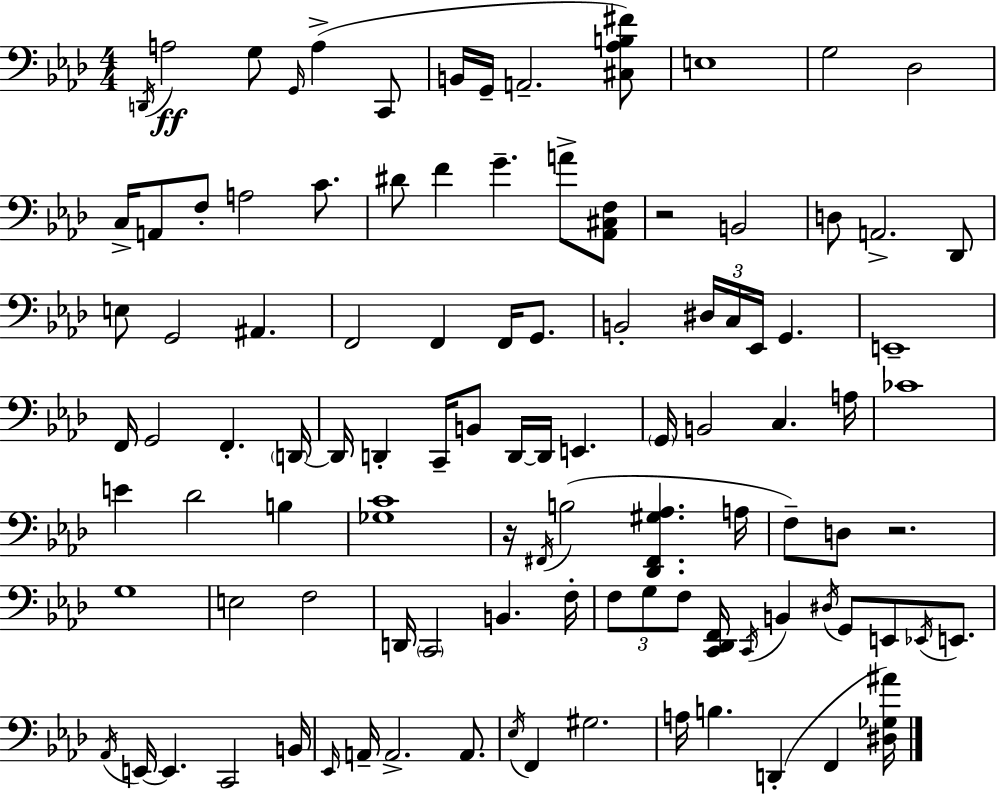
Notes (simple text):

{D2/s} A3/h G3/e {G2/s} A3/q C2/e B2/s G2/s A2/h. [C#3,Ab3,B3,F#4]/e E3/w G3/h Db3/h C3/s A2/e F3/e A3/h C4/e. D#4/e F4/q G4/q. A4/e [Ab2,C#3,F3]/e R/h B2/h D3/e A2/h. Db2/e E3/e G2/h A#2/q. F2/h F2/q F2/s G2/e. B2/h 3(D#3/s C3/s Eb2/s) G2/q. E2/w F2/s G2/h F2/q. D2/s D2/s D2/q C2/s B2/e D2/s D2/s E2/q. G2/s B2/h C3/q. A3/s Cb4/w E4/q Db4/h B3/q [Gb3,C4]/w R/s {F#2/s} B3/h [Db2,F#2,G#3,Ab3]/q. A3/s F3/e D3/e R/h. G3/w E3/h F3/h D2/s C2/h B2/q. F3/s 3(F3/e G3/e F3/e) [C2,Db2,F2]/s {C2/s} B2/q {D#3/s} G2/e E2/e {Eb2/s} E2/e. {Ab2/s} E2/s E2/q. C2/h B2/s {Eb2/s} A2/s A2/h. A2/e. {Eb3/s} F2/q G#3/h. A3/s B3/q. D2/q F2/q [D#3,Gb3,A#4]/s